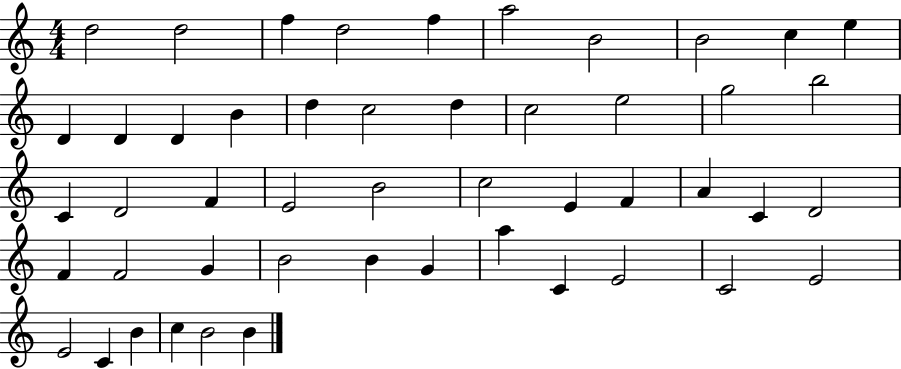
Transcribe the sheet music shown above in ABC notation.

X:1
T:
M:4/4
L:1/8
K:C
d4 d4 | f2 d4 f2 | a4 B4 | B4 c2 e2 |
D2 D2 D2 B2 | d2 c4 d2 | c4 e4 | g4 b4 |
C2 D4 F2 | E4 B4 | c4 E2 F2 | A2 C2 D4 |
F2 F4 G2 | B4 B2 G2 | a2 C2 E4 | C4 E4 |
E4 C2 B2 | c2 B4 B2 |]